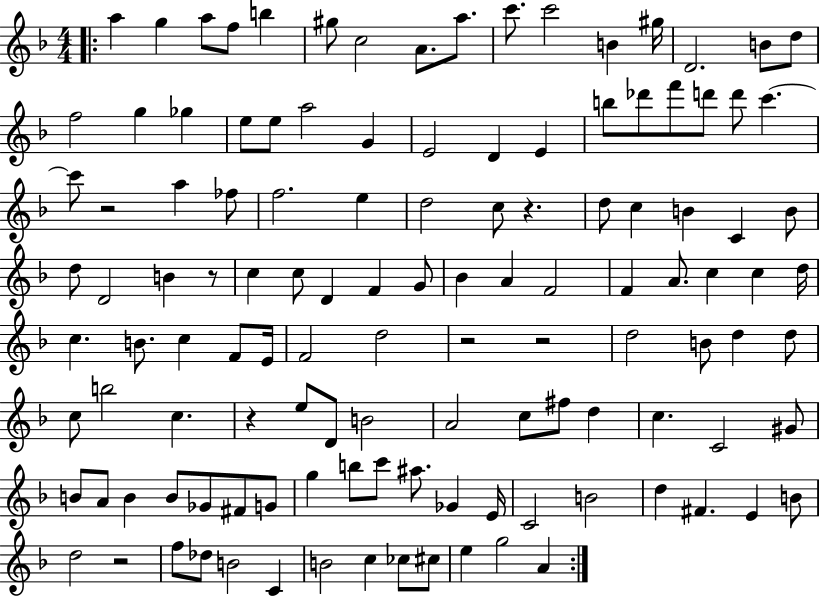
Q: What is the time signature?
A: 4/4